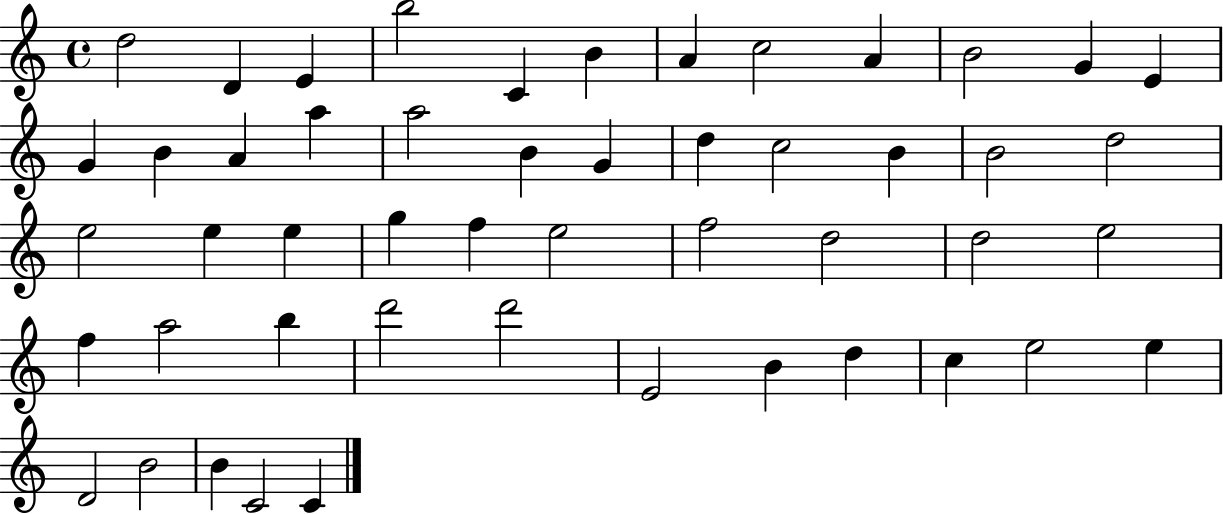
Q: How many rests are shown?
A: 0